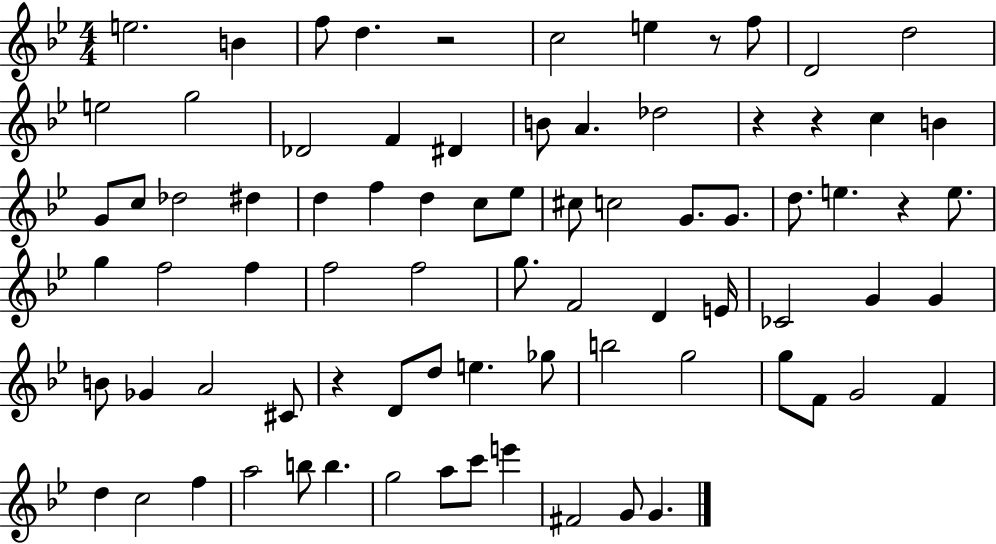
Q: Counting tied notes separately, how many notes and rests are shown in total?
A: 80